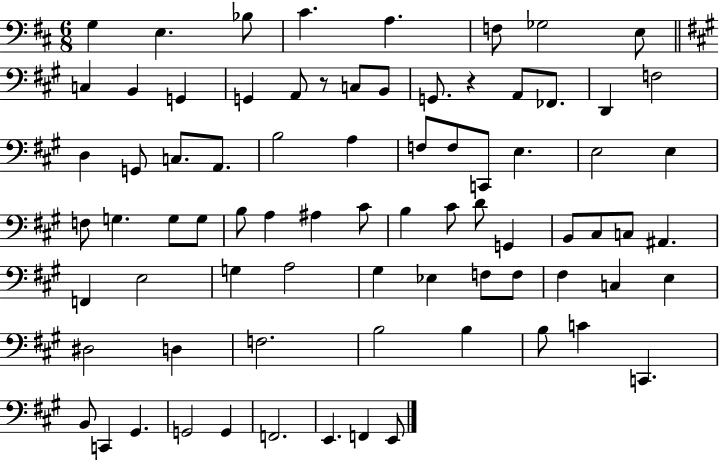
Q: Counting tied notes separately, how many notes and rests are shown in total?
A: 78